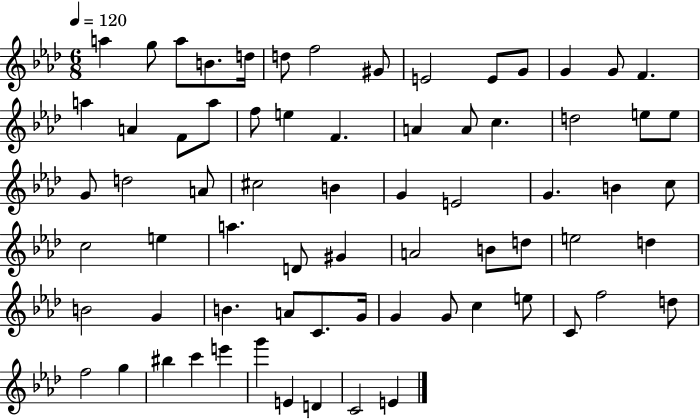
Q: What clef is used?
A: treble